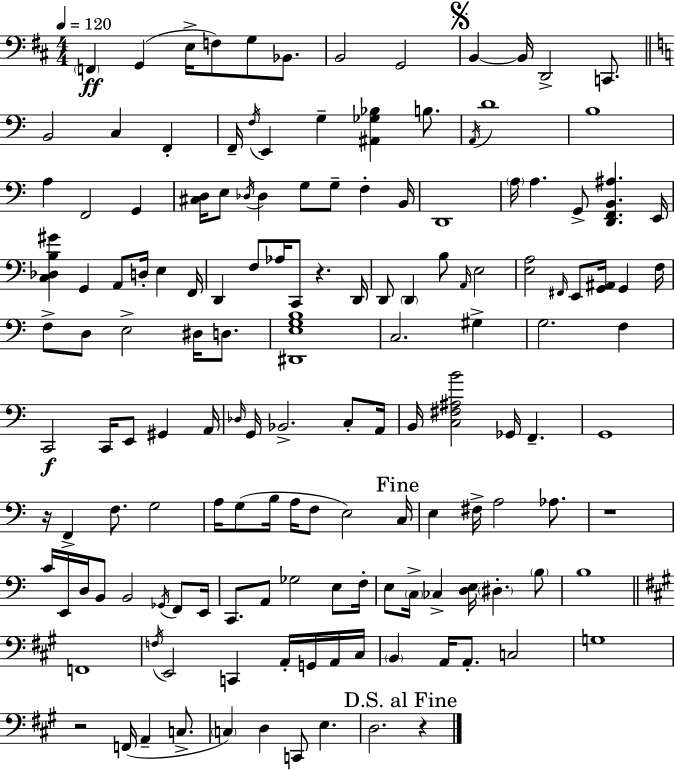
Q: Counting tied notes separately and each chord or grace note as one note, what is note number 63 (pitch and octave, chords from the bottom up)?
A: F3